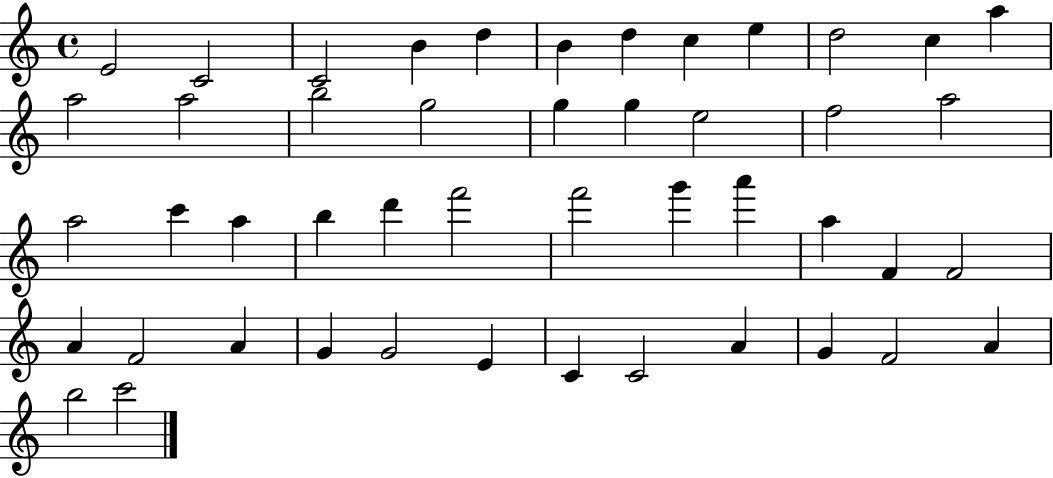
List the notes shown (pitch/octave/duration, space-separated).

E4/h C4/h C4/h B4/q D5/q B4/q D5/q C5/q E5/q D5/h C5/q A5/q A5/h A5/h B5/h G5/h G5/q G5/q E5/h F5/h A5/h A5/h C6/q A5/q B5/q D6/q F6/h F6/h G6/q A6/q A5/q F4/q F4/h A4/q F4/h A4/q G4/q G4/h E4/q C4/q C4/h A4/q G4/q F4/h A4/q B5/h C6/h